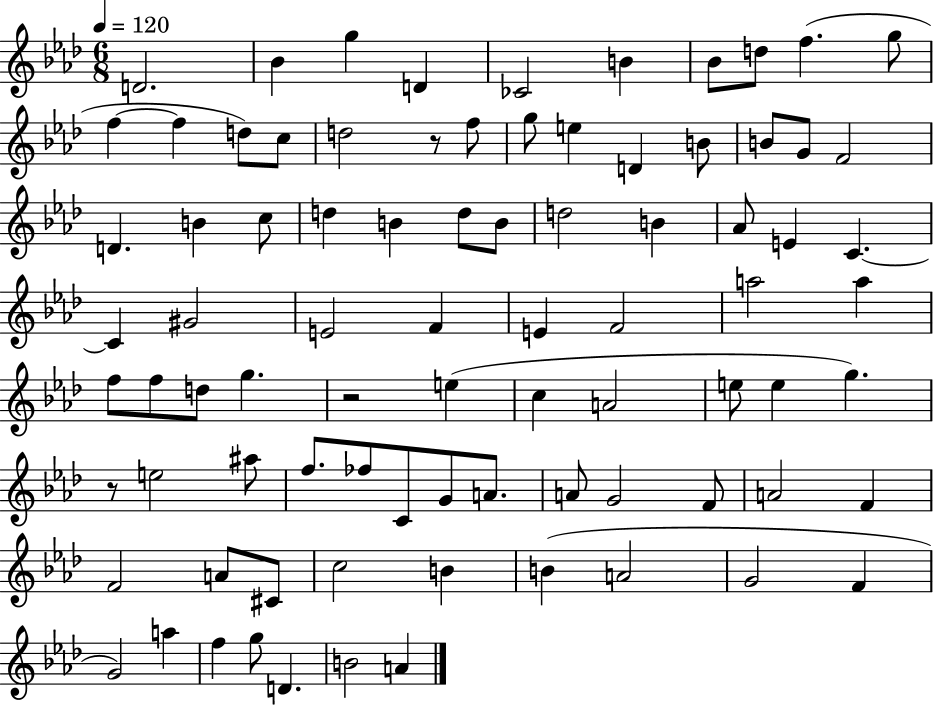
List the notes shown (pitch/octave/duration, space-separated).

D4/h. Bb4/q G5/q D4/q Cb4/h B4/q Bb4/e D5/e F5/q. G5/e F5/q F5/q D5/e C5/e D5/h R/e F5/e G5/e E5/q D4/q B4/e B4/e G4/e F4/h D4/q. B4/q C5/e D5/q B4/q D5/e B4/e D5/h B4/q Ab4/e E4/q C4/q. C4/q G#4/h E4/h F4/q E4/q F4/h A5/h A5/q F5/e F5/e D5/e G5/q. R/h E5/q C5/q A4/h E5/e E5/q G5/q. R/e E5/h A#5/e F5/e. Fb5/e C4/e G4/e A4/e. A4/e G4/h F4/e A4/h F4/q F4/h A4/e C#4/e C5/h B4/q B4/q A4/h G4/h F4/q G4/h A5/q F5/q G5/e D4/q. B4/h A4/q